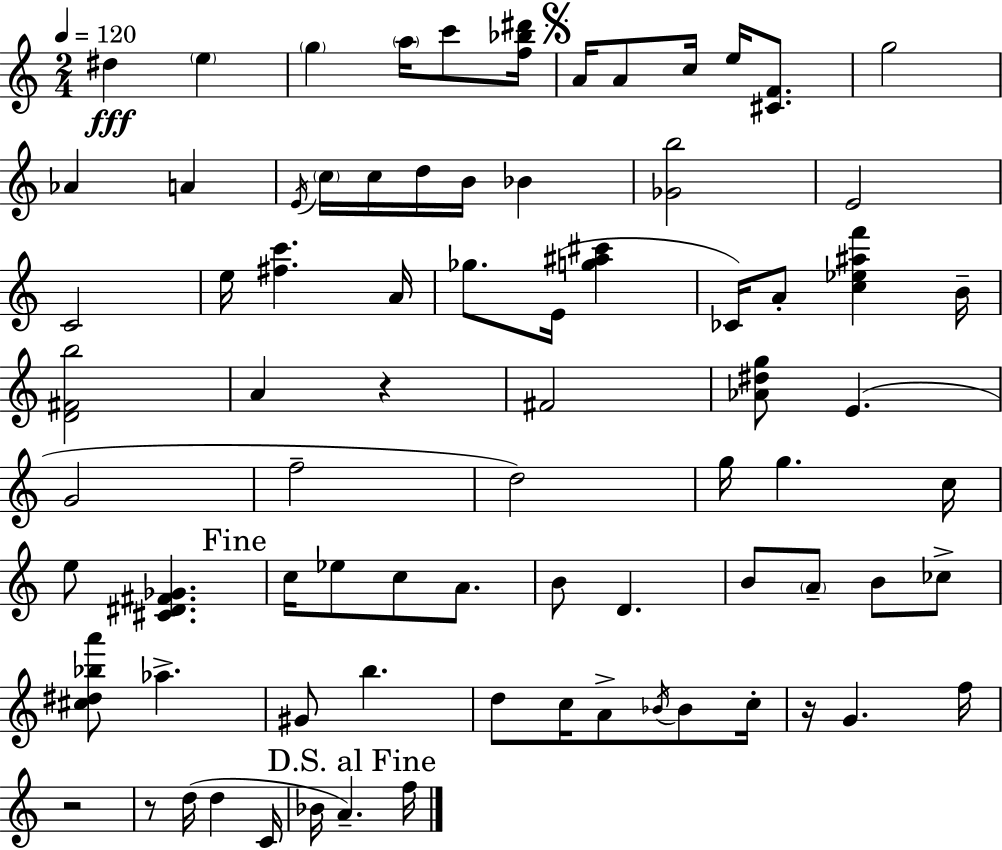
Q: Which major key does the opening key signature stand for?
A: C major